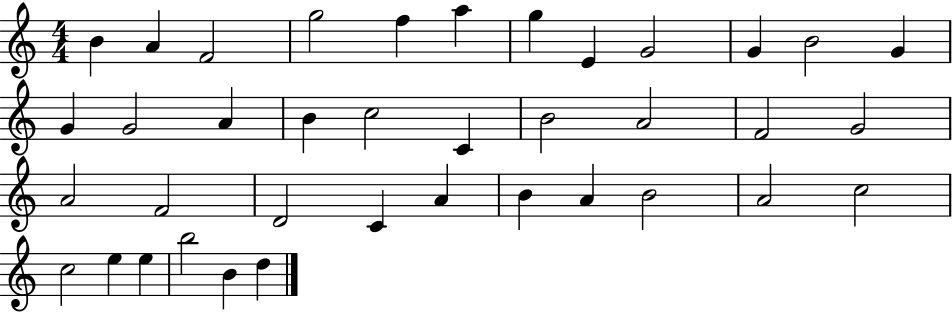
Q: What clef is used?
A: treble